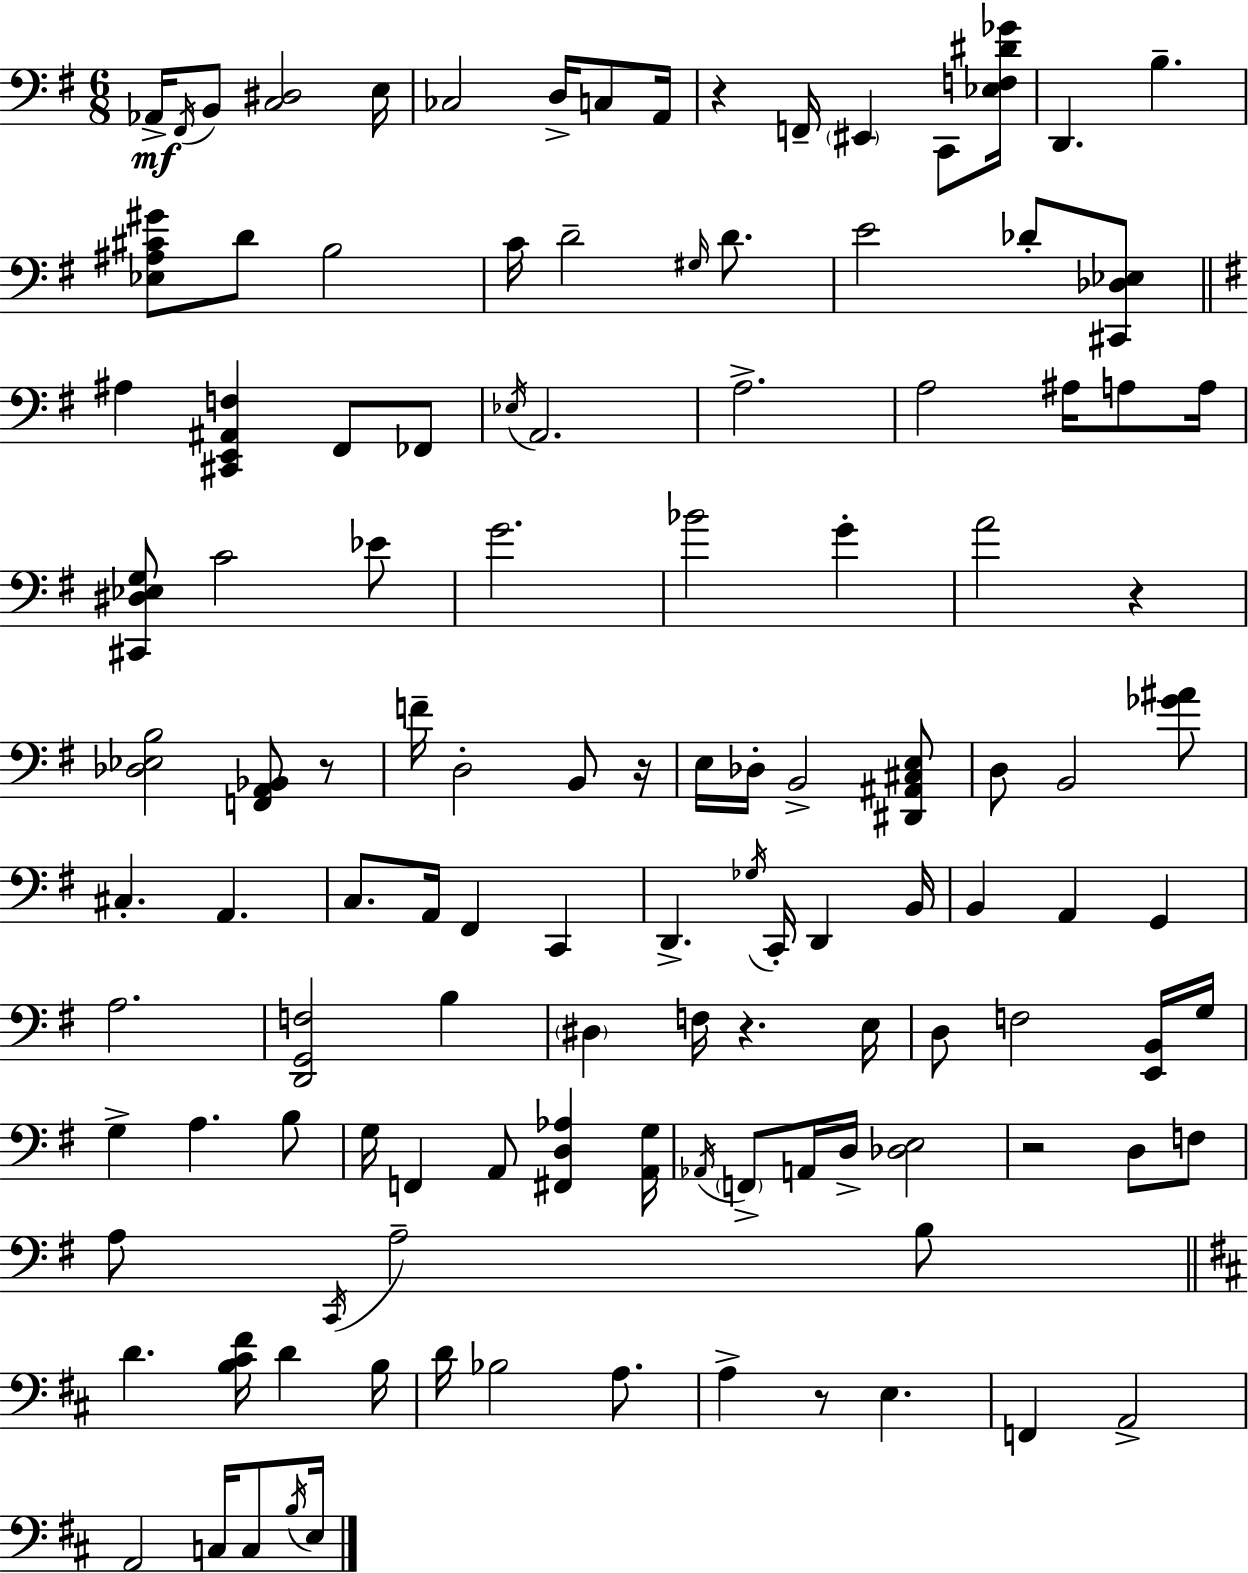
Ab2/s {F#2/s} B2/e [C3,D#3]/h E3/s Cb3/h D3/s C3/e A2/s R/q F2/s E#2/q C2/e [Eb3,F3,D#4,Gb4]/s D2/q. B3/q. [Eb3,A#3,C#4,G#4]/e D4/e B3/h C4/s D4/h {G#3/s} D4/e. E4/h Db4/e [C#2,Db3,Eb3]/e A#3/q [C#2,E2,A#2,F3]/q F#2/e Fb2/e {Eb3/s} A2/h. A3/h. A3/h A#3/s A3/e A3/s [C#2,D#3,Eb3,G3]/e C4/h Eb4/e G4/h. Bb4/h G4/q A4/h R/q [Db3,Eb3,B3]/h [F2,A2,Bb2]/e R/e F4/s D3/h B2/e R/s E3/s Db3/s B2/h [D#2,A#2,C#3,E3]/e D3/e B2/h [Gb4,A#4]/e C#3/q. A2/q. C3/e. A2/s F#2/q C2/q D2/q. {Gb3/s} C2/s D2/q B2/s B2/q A2/q G2/q A3/h. [D2,G2,F3]/h B3/q D#3/q F3/s R/q. E3/s D3/e F3/h [E2,B2]/s G3/s G3/q A3/q. B3/e G3/s F2/q A2/e [F#2,D3,Ab3]/q [A2,G3]/s {Ab2/s} F2/e A2/s D3/s [Db3,E3]/h R/h D3/e F3/e A3/e {C2/s} A3/h B3/e D4/q. [B3,C#4,F#4]/s D4/q B3/s D4/s Bb3/h A3/e. A3/q R/e E3/q. F2/q A2/h A2/h C3/s C3/e {B3/s} E3/s